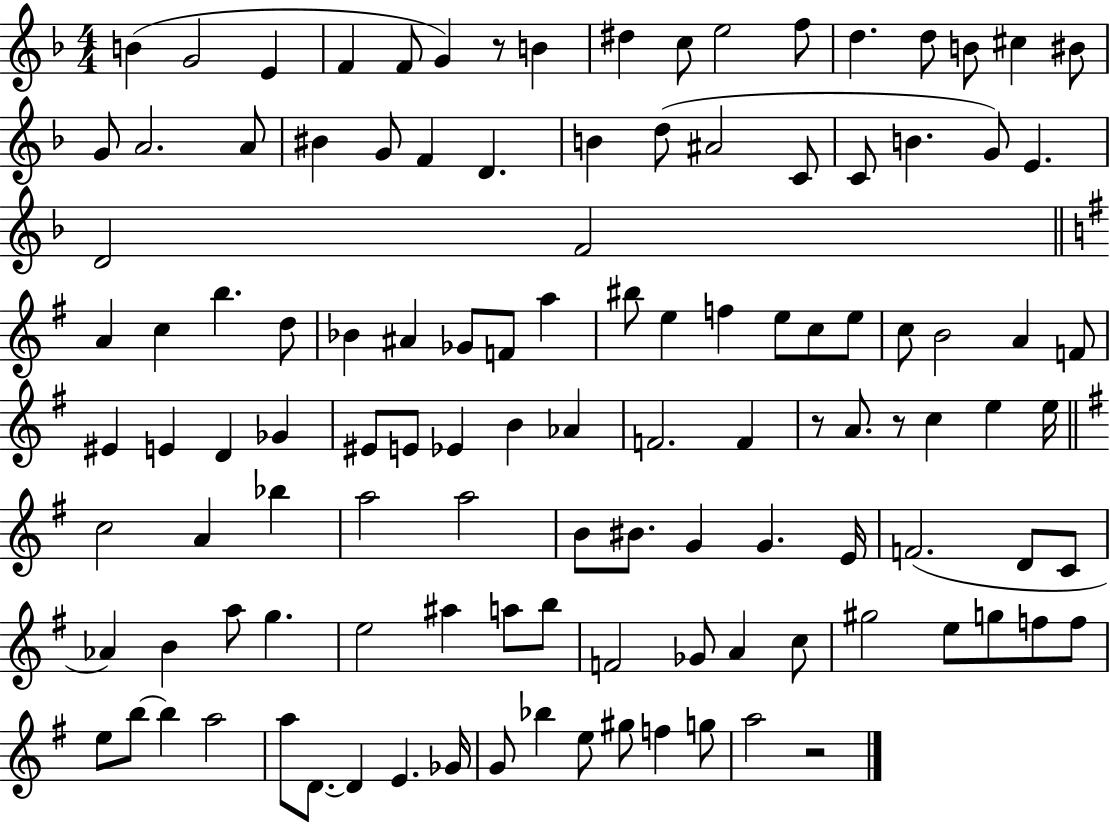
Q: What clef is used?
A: treble